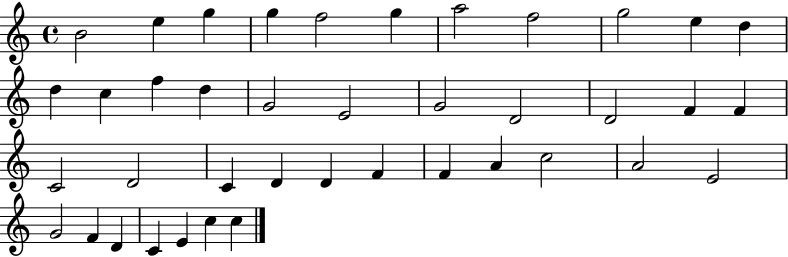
{
  \clef treble
  \time 4/4
  \defaultTimeSignature
  \key c \major
  b'2 e''4 g''4 | g''4 f''2 g''4 | a''2 f''2 | g''2 e''4 d''4 | \break d''4 c''4 f''4 d''4 | g'2 e'2 | g'2 d'2 | d'2 f'4 f'4 | \break c'2 d'2 | c'4 d'4 d'4 f'4 | f'4 a'4 c''2 | a'2 e'2 | \break g'2 f'4 d'4 | c'4 e'4 c''4 c''4 | \bar "|."
}